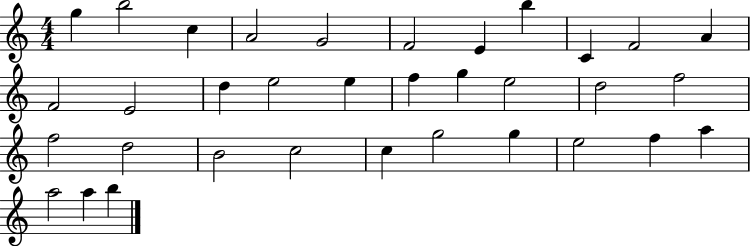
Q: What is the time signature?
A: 4/4